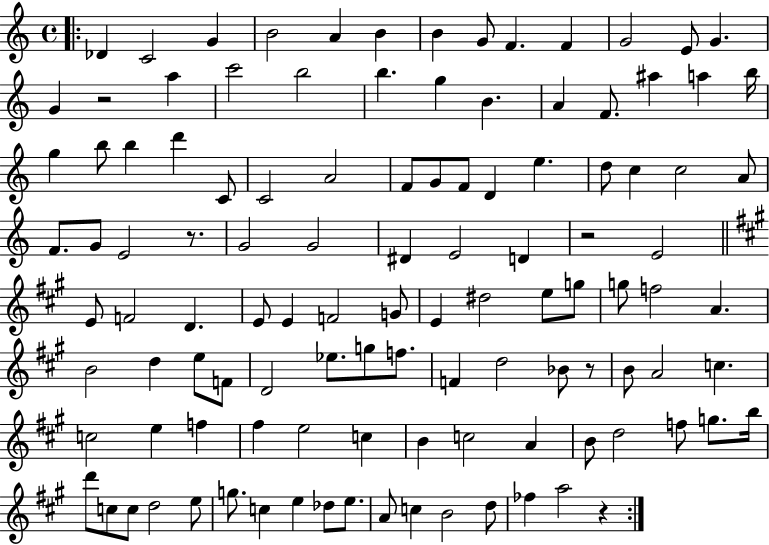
{
  \clef treble
  \time 4/4
  \defaultTimeSignature
  \key c \major
  \repeat volta 2 { \bar ".|:" des'4 c'2 g'4 | b'2 a'4 b'4 | b'4 g'8 f'4. f'4 | g'2 e'8 g'4. | \break g'4 r2 a''4 | c'''2 b''2 | b''4. g''4 b'4. | a'4 f'8. ais''4 a''4 b''16 | \break g''4 b''8 b''4 d'''4 c'8 | c'2 a'2 | f'8 g'8 f'8 d'4 e''4. | d''8 c''4 c''2 a'8 | \break f'8. g'8 e'2 r8. | g'2 g'2 | dis'4 e'2 d'4 | r2 e'2 | \break \bar "||" \break \key a \major e'8 f'2 d'4. | e'8 e'4 f'2 g'8 | e'4 dis''2 e''8 g''8 | g''8 f''2 a'4. | \break b'2 d''4 e''8 f'8 | d'2 ees''8. g''8 f''8. | f'4 d''2 bes'8 r8 | b'8 a'2 c''4. | \break c''2 e''4 f''4 | fis''4 e''2 c''4 | b'4 c''2 a'4 | b'8 d''2 f''8 g''8. b''16 | \break d'''8 c''8 c''8 d''2 e''8 | g''8. c''4 e''4 des''8 e''8. | a'8 c''4 b'2 d''8 | fes''4 a''2 r4 | \break }
}